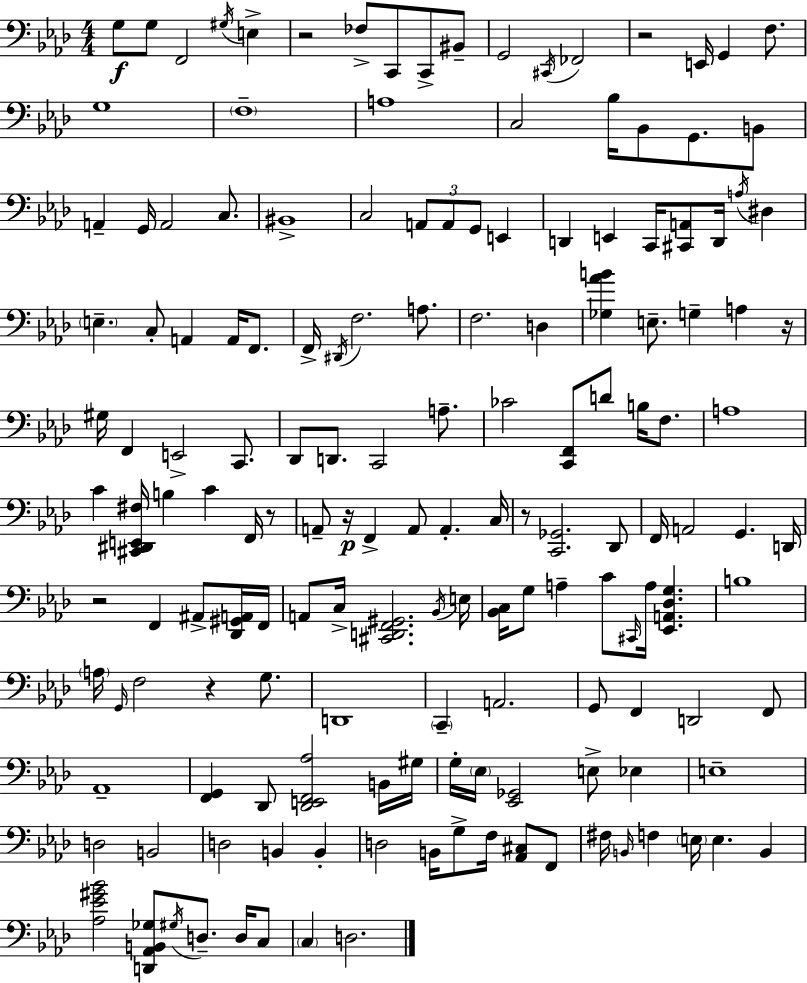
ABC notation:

X:1
T:
M:4/4
L:1/8
K:Fm clef=bass
!f!G, G, F,,4 {/^G,/2} !accent!=E,2 | z4 !accent!_F, C,, !accent!C,, !tenuto!^B,, | G,,4 {/^C,,/2} _F,,4 | z4 =E,,/2 G,,2 F,3/2 |
G,8 | !tenuto!F,8 | =A,8 | C,4 B,/2 B,, G,,3/2 =B,, |
!tenuto!=A,,2 G,,/2 =A,,4 C,3/2 | !accent!^B,,8 | C,4 (3=A,, =A,, G,, =E,,2 | =D,,2 =E,,2 C,,/2 [^C,,=A,,] =D,,/2 {/=A,/2} ^D,2 |
!tenuto!=E,3 .C, =A,,2 =A,,/2 F,,3/2 | !accent!F,,/2 {/^D,,/2} F,6 =A,3/2 | F,6 =D,2 | [_G,A=B]2 !tenuto!=E,3/2 !tenuto!=G,2 =A,2 z/2 |
^G,/2 F,,2 !accent!=E,,4 C,,3/2 | D,, =D,,3/2 C,,4 !tenuto!=A,3/2 | _C4 [=C,,F,,] =D =B,/2 F,3/2 | =A,8 |
C2 [^C,,^D,,=E,,^F,]/2 =B,2 =C2 =F,,/2 z | !tenuto!=A,, !p!z/2 !accent!F,,2 =A,, .=A,,3 C,/2 | z [C,,_G,,]6 D,, | F,,/2 =A,,4 G,,3 =D,,/2 |
z4 F,,2 !accent!^A,, [D,,^G,,=A,,]/2 F,,/2 | =A,, !accent!C,/2 [^C,,=D,,F,,^G,,]6 {/B,,/2} =E,/2 | [B,,C,]/2 G, !tenuto!=A,2 C {^C,,/2} =A,/2 [E,,=A,,D,G,]3 | =B,8 |
=A,/2 {G,,/2} F,4 z2 G,3/2 | =D,,8 | !tenuto!C,,2 =A,,6 | G,, F,,2 =D,,4 F,, |
!tenuto!A,,8 | [F,,G,,]2 D,, [D,,=E,,F,,A,]4 =B,,/2 ^G,/2 | .G,/2 E,/2 [E,,_G,,]4 !accent!=E, _E,2 | !tenuto!=E,8 |
=D,4 =B,,4 | =D,4 =B,,2 .=B,,2 | =D,4 =B,,/2 !accent!G, F,/2 [A,,^C,] F,, | ^F,/2 {=B,,/2} =F,2 =E,/2 =E,3 =B,,2 |
[A,E^GB]4 [=D,,A,,=B,,_G,] {/^G,/2} !tenuto!=D,3/2 =D,/2 C, | C,2 =D,6 |]